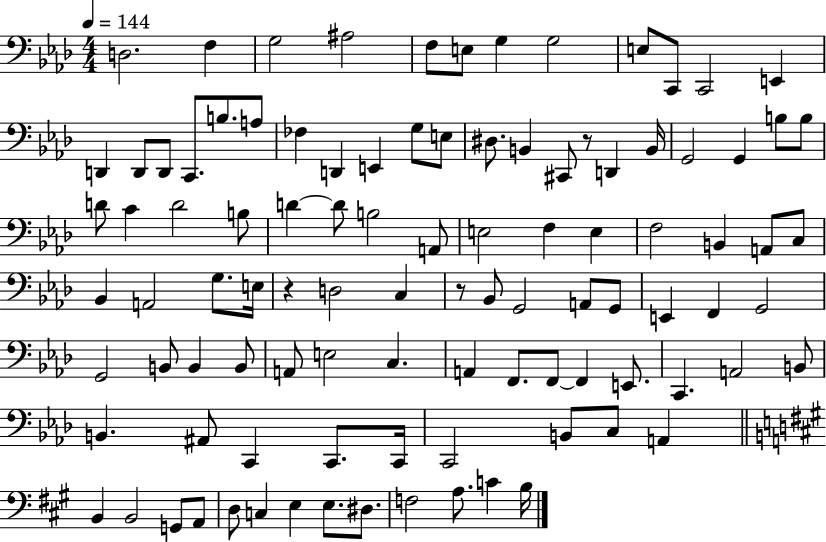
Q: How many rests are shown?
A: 3